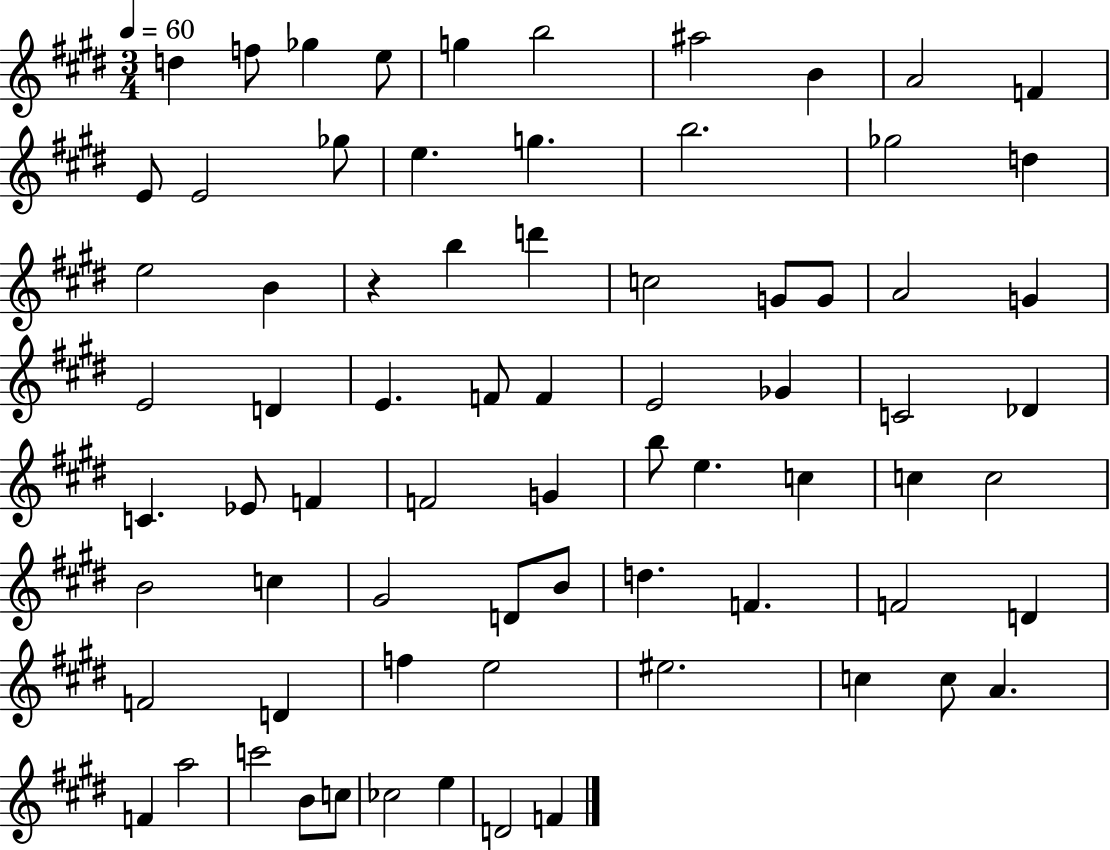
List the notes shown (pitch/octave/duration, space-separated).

D5/q F5/e Gb5/q E5/e G5/q B5/h A#5/h B4/q A4/h F4/q E4/e E4/h Gb5/e E5/q. G5/q. B5/h. Gb5/h D5/q E5/h B4/q R/q B5/q D6/q C5/h G4/e G4/e A4/h G4/q E4/h D4/q E4/q. F4/e F4/q E4/h Gb4/q C4/h Db4/q C4/q. Eb4/e F4/q F4/h G4/q B5/e E5/q. C5/q C5/q C5/h B4/h C5/q G#4/h D4/e B4/e D5/q. F4/q. F4/h D4/q F4/h D4/q F5/q E5/h E#5/h. C5/q C5/e A4/q. F4/q A5/h C6/h B4/e C5/e Cb5/h E5/q D4/h F4/q